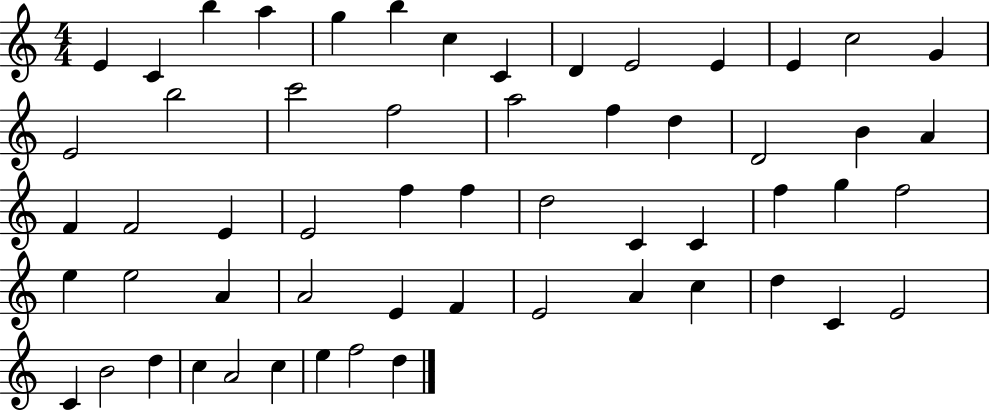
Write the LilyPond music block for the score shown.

{
  \clef treble
  \numericTimeSignature
  \time 4/4
  \key c \major
  e'4 c'4 b''4 a''4 | g''4 b''4 c''4 c'4 | d'4 e'2 e'4 | e'4 c''2 g'4 | \break e'2 b''2 | c'''2 f''2 | a''2 f''4 d''4 | d'2 b'4 a'4 | \break f'4 f'2 e'4 | e'2 f''4 f''4 | d''2 c'4 c'4 | f''4 g''4 f''2 | \break e''4 e''2 a'4 | a'2 e'4 f'4 | e'2 a'4 c''4 | d''4 c'4 e'2 | \break c'4 b'2 d''4 | c''4 a'2 c''4 | e''4 f''2 d''4 | \bar "|."
}